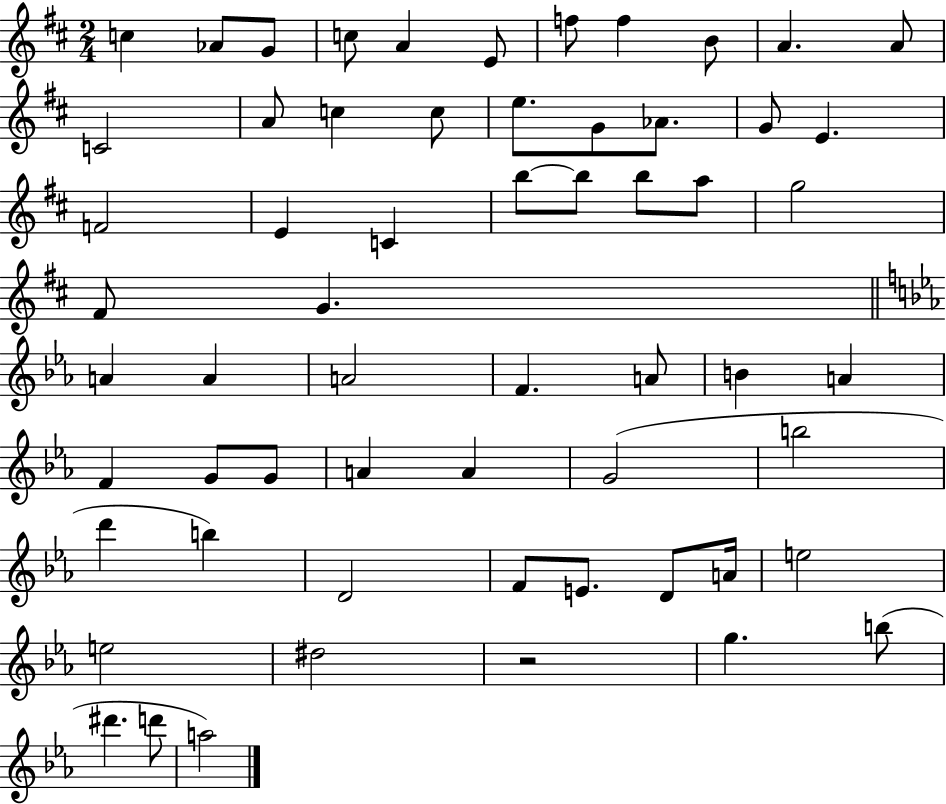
{
  \clef treble
  \numericTimeSignature
  \time 2/4
  \key d \major
  c''4 aes'8 g'8 | c''8 a'4 e'8 | f''8 f''4 b'8 | a'4. a'8 | \break c'2 | a'8 c''4 c''8 | e''8. g'8 aes'8. | g'8 e'4. | \break f'2 | e'4 c'4 | b''8~ b''8 b''8 a''8 | g''2 | \break fis'8 g'4. | \bar "||" \break \key c \minor a'4 a'4 | a'2 | f'4. a'8 | b'4 a'4 | \break f'4 g'8 g'8 | a'4 a'4 | g'2( | b''2 | \break d'''4 b''4) | d'2 | f'8 e'8. d'8 a'16 | e''2 | \break e''2 | dis''2 | r2 | g''4. b''8( | \break dis'''4. d'''8 | a''2) | \bar "|."
}